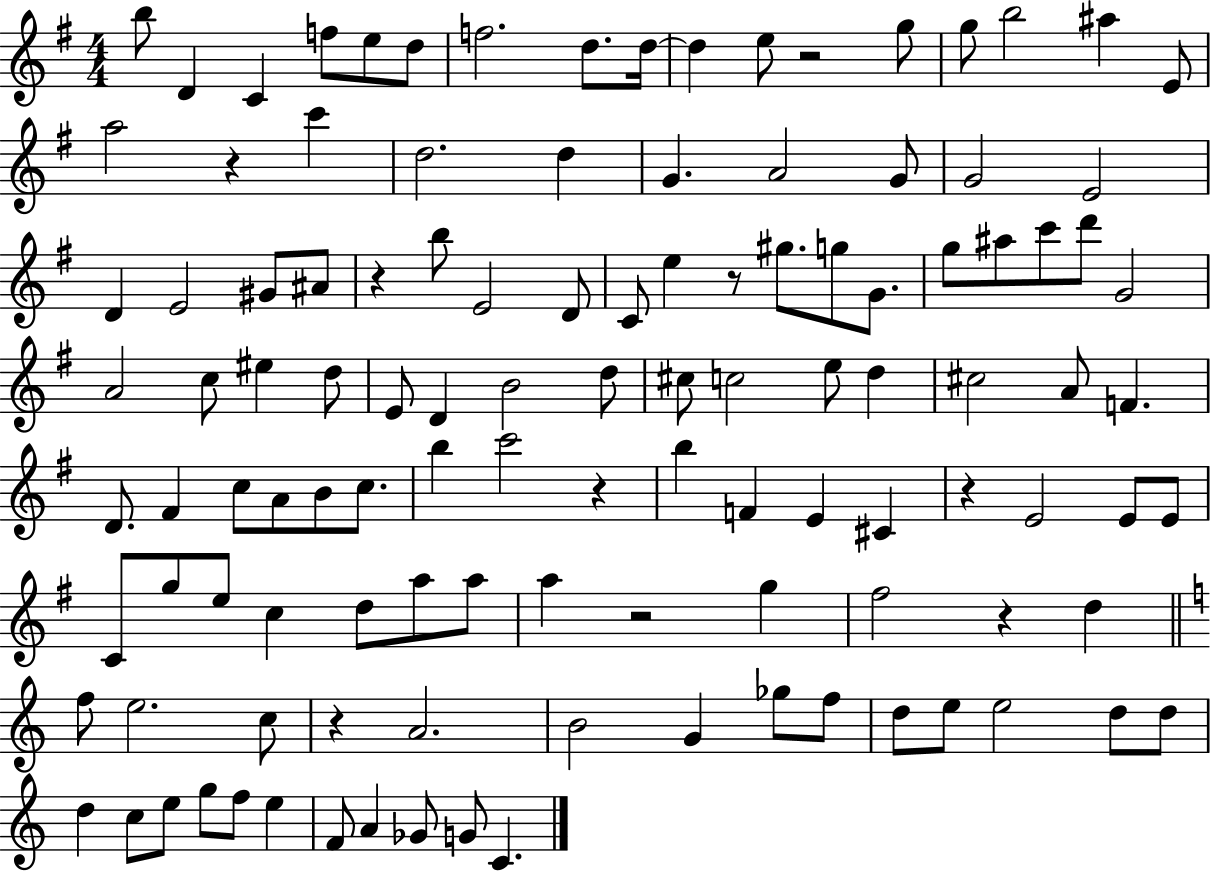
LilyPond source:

{
  \clef treble
  \numericTimeSignature
  \time 4/4
  \key g \major
  b''8 d'4 c'4 f''8 e''8 d''8 | f''2. d''8. d''16~ | d''4 e''8 r2 g''8 | g''8 b''2 ais''4 e'8 | \break a''2 r4 c'''4 | d''2. d''4 | g'4. a'2 g'8 | g'2 e'2 | \break d'4 e'2 gis'8 ais'8 | r4 b''8 e'2 d'8 | c'8 e''4 r8 gis''8. g''8 g'8. | g''8 ais''8 c'''8 d'''8 g'2 | \break a'2 c''8 eis''4 d''8 | e'8 d'4 b'2 d''8 | cis''8 c''2 e''8 d''4 | cis''2 a'8 f'4. | \break d'8. fis'4 c''8 a'8 b'8 c''8. | b''4 c'''2 r4 | b''4 f'4 e'4 cis'4 | r4 e'2 e'8 e'8 | \break c'8 g''8 e''8 c''4 d''8 a''8 a''8 | a''4 r2 g''4 | fis''2 r4 d''4 | \bar "||" \break \key c \major f''8 e''2. c''8 | r4 a'2. | b'2 g'4 ges''8 f''8 | d''8 e''8 e''2 d''8 d''8 | \break d''4 c''8 e''8 g''8 f''8 e''4 | f'8 a'4 ges'8 g'8 c'4. | \bar "|."
}